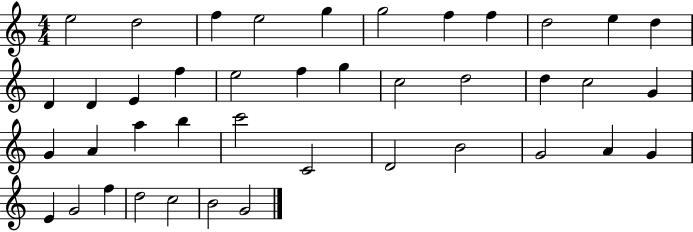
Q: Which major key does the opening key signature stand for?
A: C major